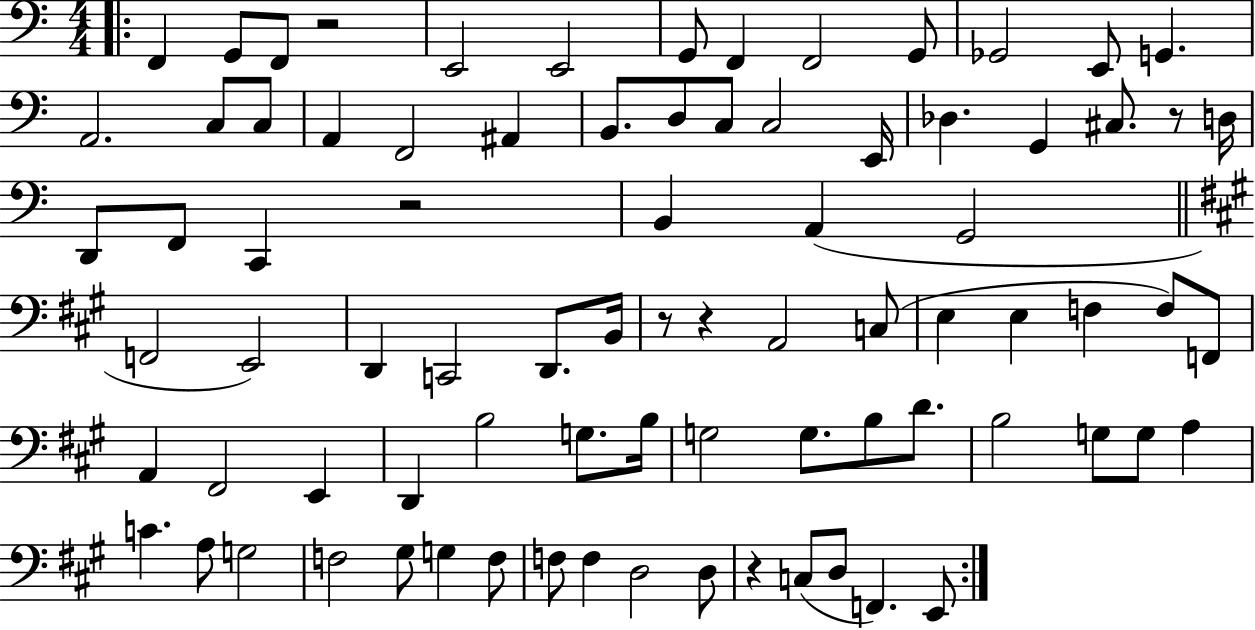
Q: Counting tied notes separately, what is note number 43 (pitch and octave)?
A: E3